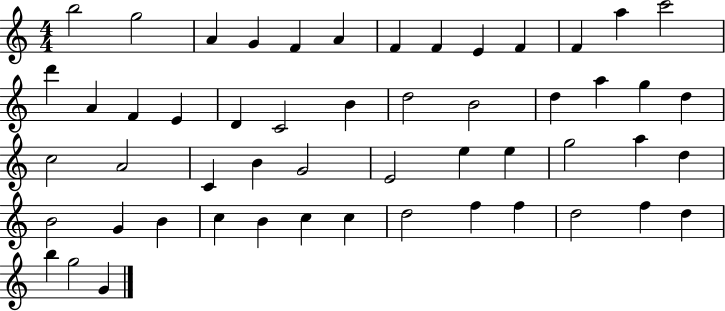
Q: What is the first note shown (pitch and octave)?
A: B5